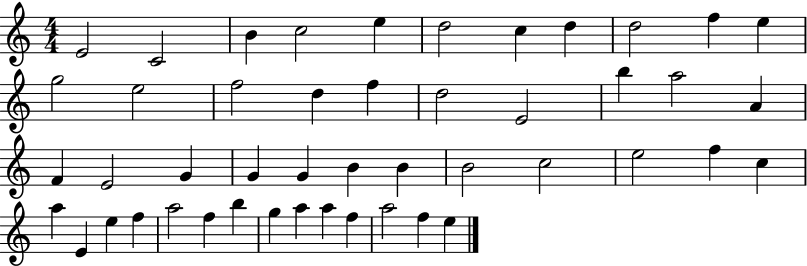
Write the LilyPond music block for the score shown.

{
  \clef treble
  \numericTimeSignature
  \time 4/4
  \key c \major
  e'2 c'2 | b'4 c''2 e''4 | d''2 c''4 d''4 | d''2 f''4 e''4 | \break g''2 e''2 | f''2 d''4 f''4 | d''2 e'2 | b''4 a''2 a'4 | \break f'4 e'2 g'4 | g'4 g'4 b'4 b'4 | b'2 c''2 | e''2 f''4 c''4 | \break a''4 e'4 e''4 f''4 | a''2 f''4 b''4 | g''4 a''4 a''4 f''4 | a''2 f''4 e''4 | \break \bar "|."
}